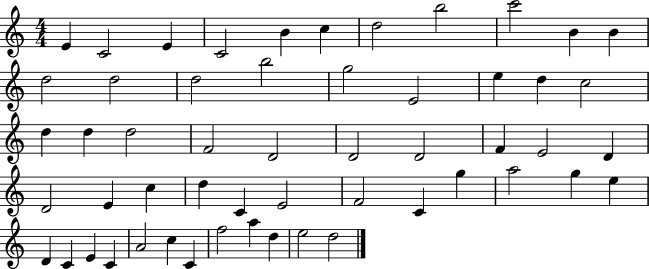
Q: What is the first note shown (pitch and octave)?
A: E4